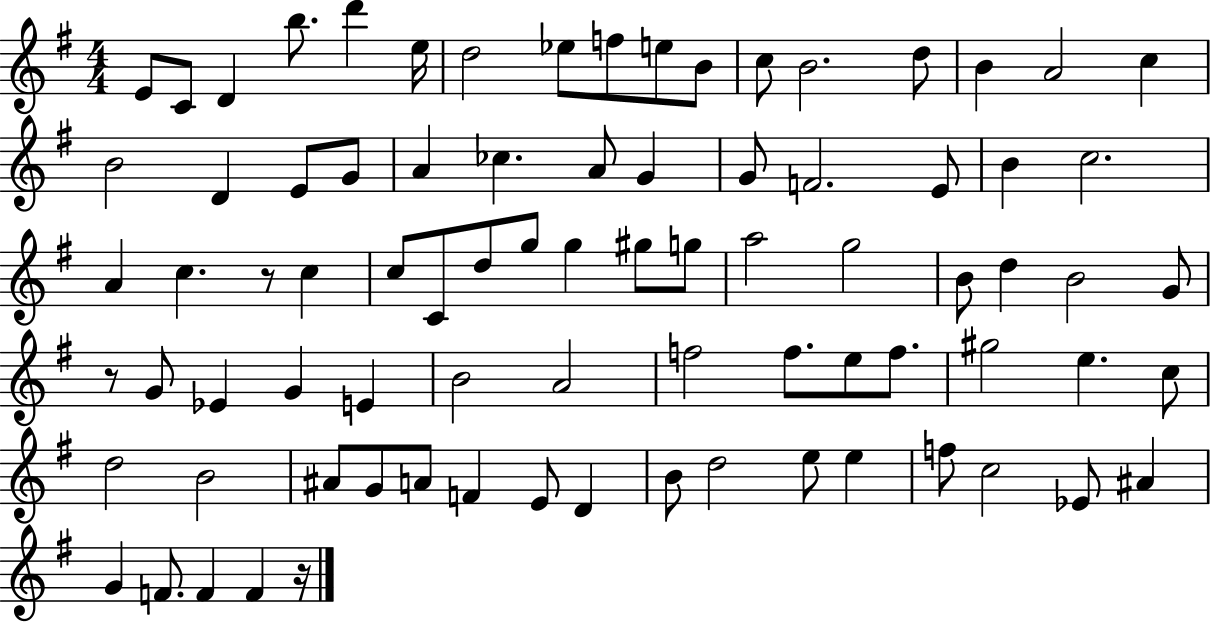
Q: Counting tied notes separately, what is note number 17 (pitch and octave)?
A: C5